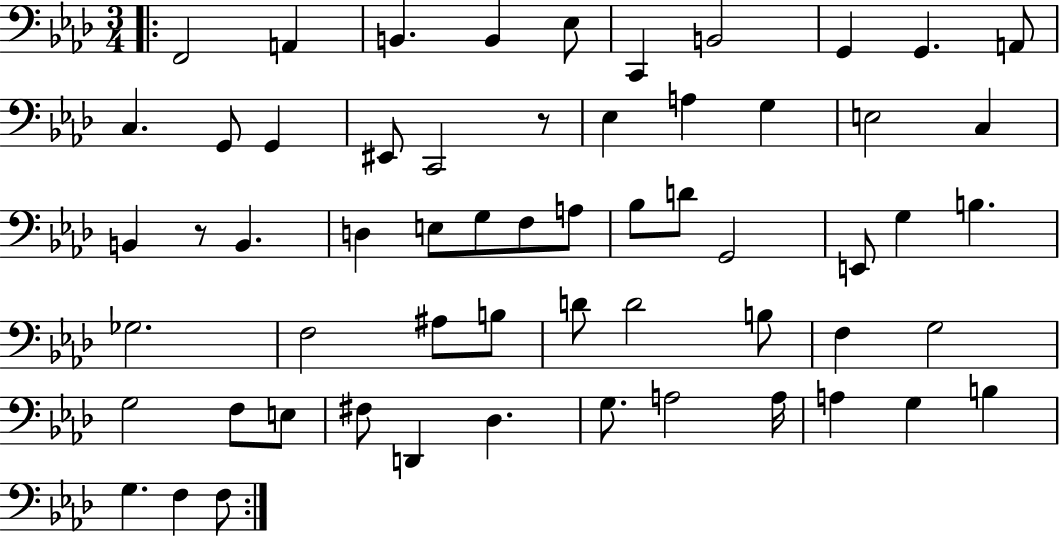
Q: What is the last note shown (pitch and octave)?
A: F3